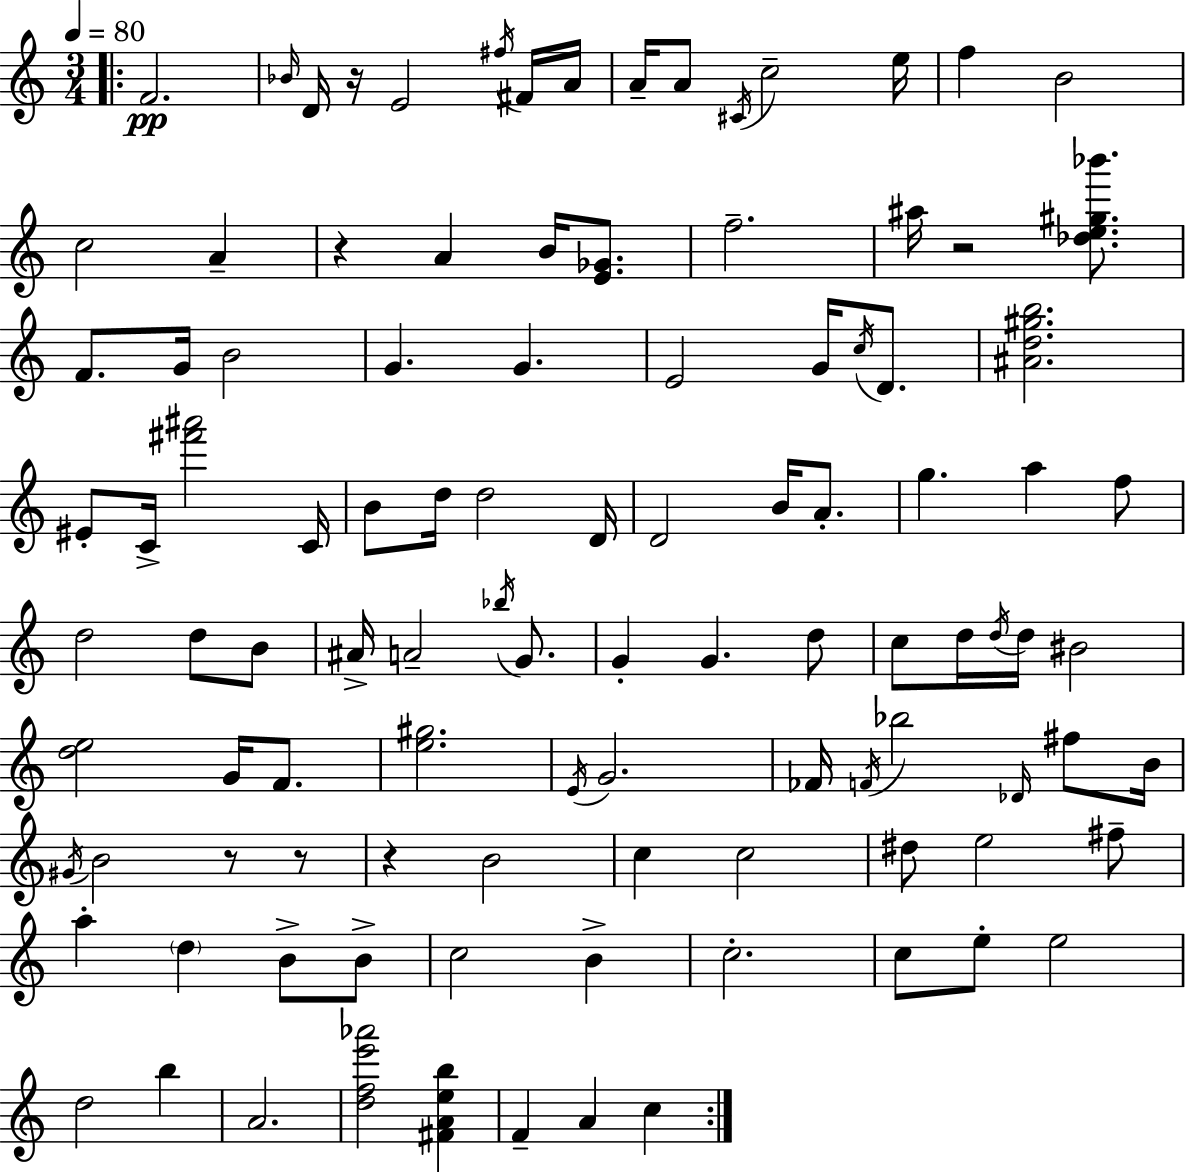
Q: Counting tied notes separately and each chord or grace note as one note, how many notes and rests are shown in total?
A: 105